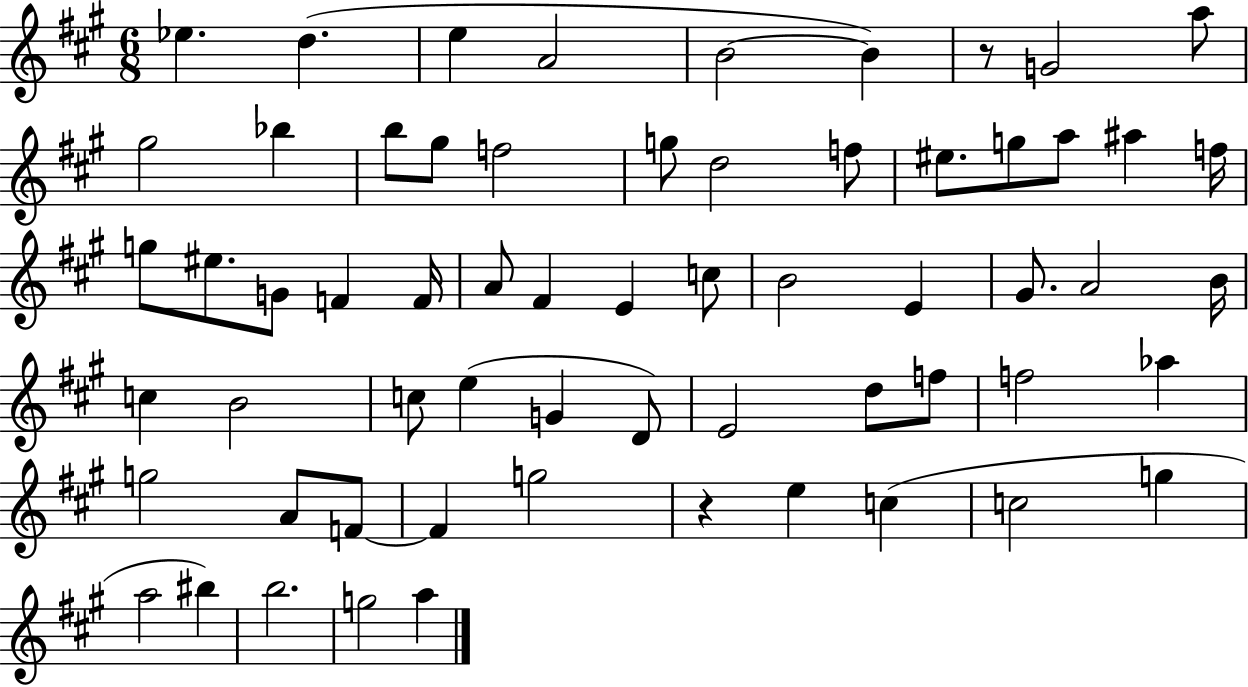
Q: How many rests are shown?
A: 2